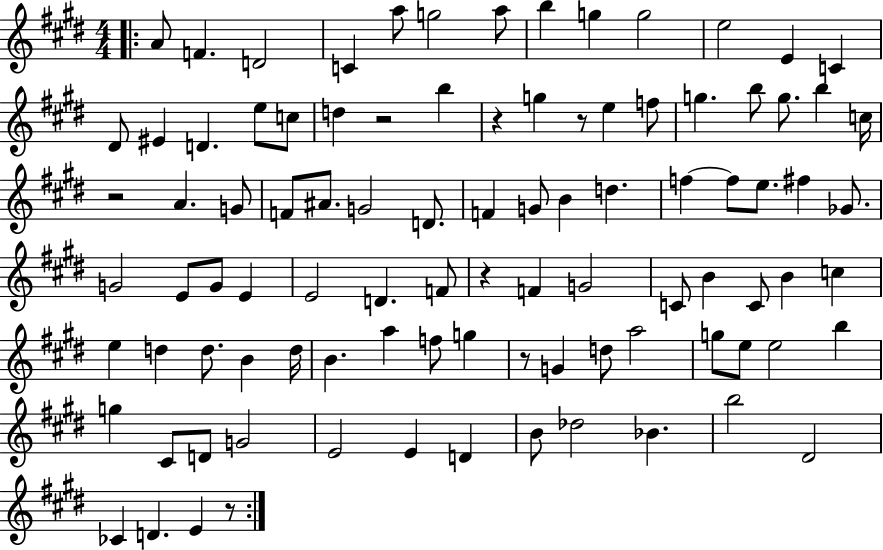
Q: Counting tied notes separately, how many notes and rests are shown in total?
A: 95